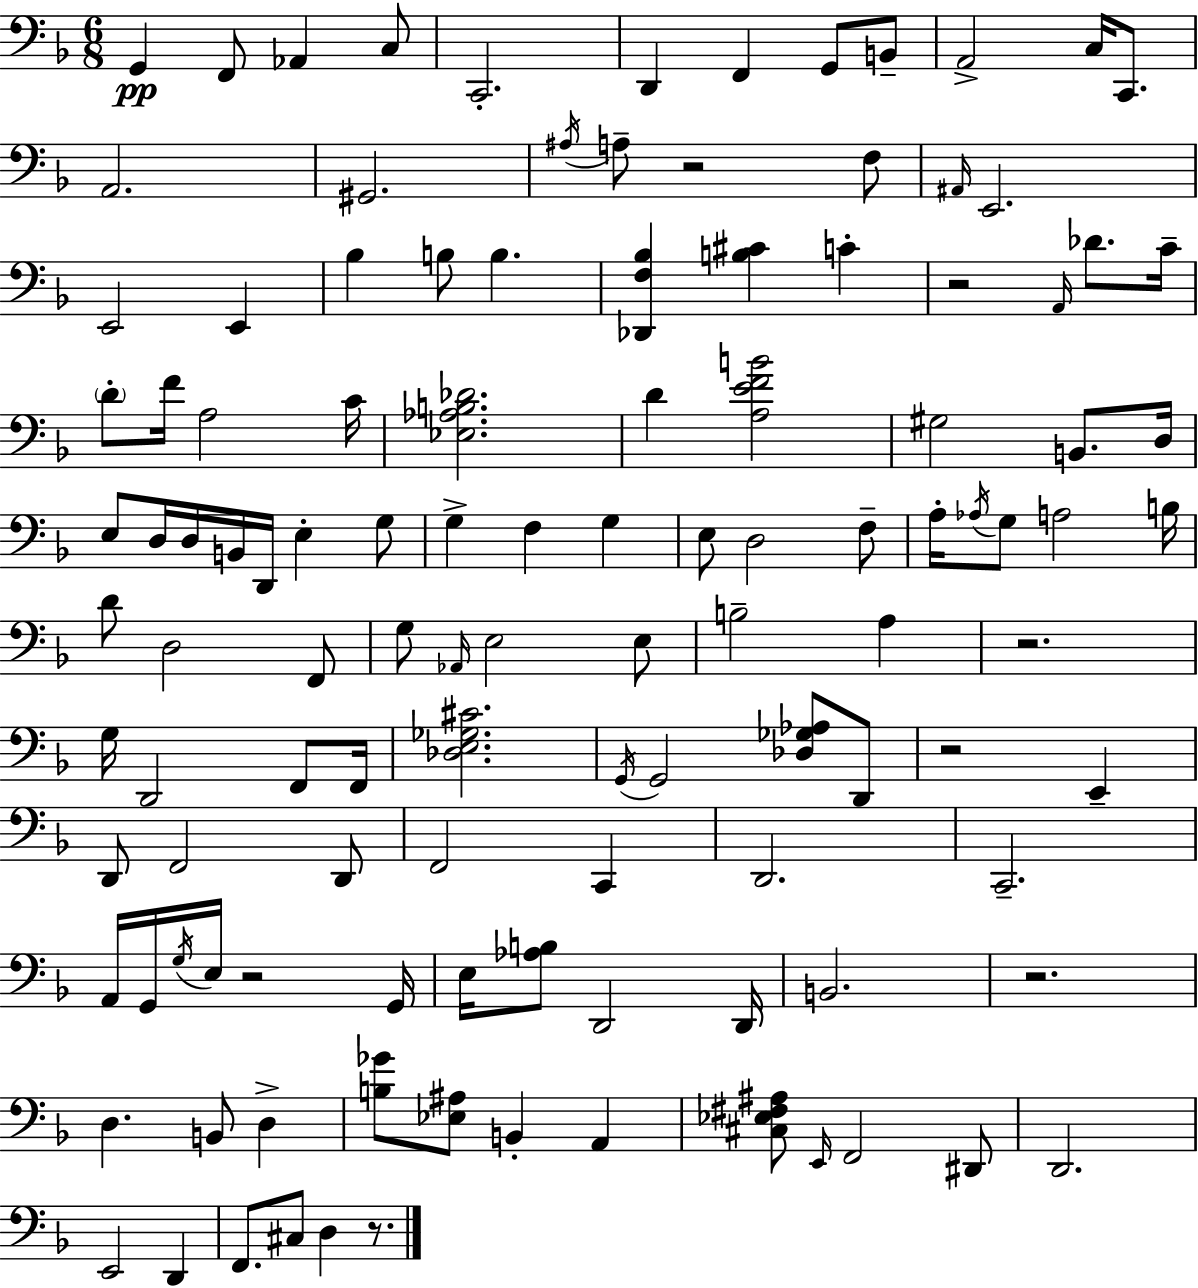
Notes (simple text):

G2/q F2/e Ab2/q C3/e C2/h. D2/q F2/q G2/e B2/e A2/h C3/s C2/e. A2/h. G#2/h. {A#3/s} A3/e R/h F3/e {A#2/s} E2/h. E2/h E2/q Bb3/q B3/e B3/q. [Db2,F3,Bb3]/q [B3,C#4]/q C4/q R/h {A2/s} Db4/e. C4/s D4/e F4/s A3/h C4/s [Eb3,Ab3,B3,Db4]/h. D4/q [A3,E4,F4,B4]/h G#3/h B2/e. D3/s E3/e D3/s D3/s B2/s D2/s E3/q G3/e G3/q F3/q G3/q E3/e D3/h F3/e A3/s {Ab3/s} G3/e A3/h B3/s D4/e D3/h F2/e G3/e {Ab2/s} E3/h E3/e B3/h A3/q R/h. G3/s D2/h F2/e F2/s [Db3,E3,Gb3,C#4]/h. {G2/s} G2/h [Db3,Gb3,Ab3]/e D2/e R/h E2/q D2/e F2/h D2/e F2/h C2/q D2/h. C2/h. A2/s G2/s {G3/s} E3/s R/h G2/s E3/s [Ab3,B3]/e D2/h D2/s B2/h. R/h. D3/q. B2/e D3/q [B3,Gb4]/e [Eb3,A#3]/e B2/q A2/q [C#3,Eb3,F#3,A#3]/e {E2/s} F2/h D#2/e D2/h. E2/h D2/q F2/e. C#3/e D3/q R/e.